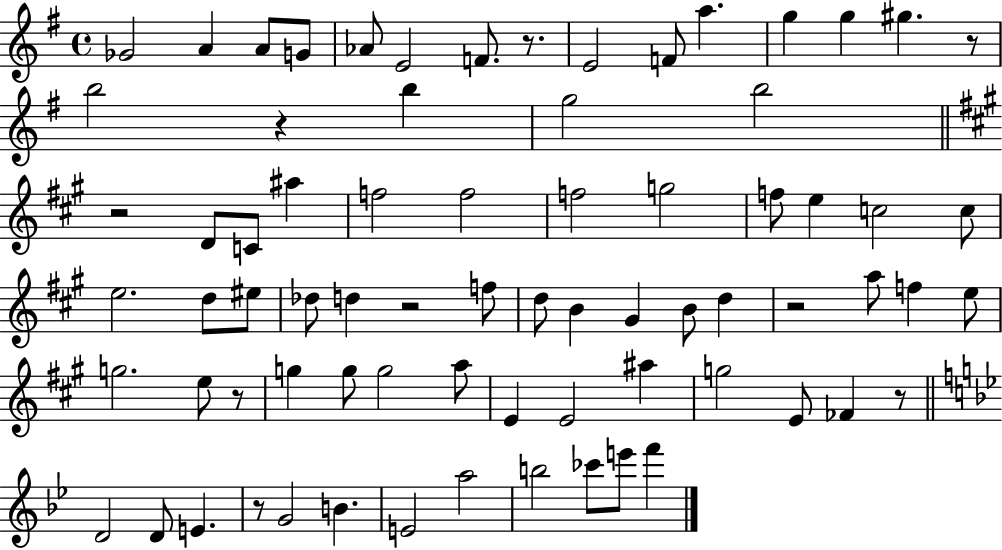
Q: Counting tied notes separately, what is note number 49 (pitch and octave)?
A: E4